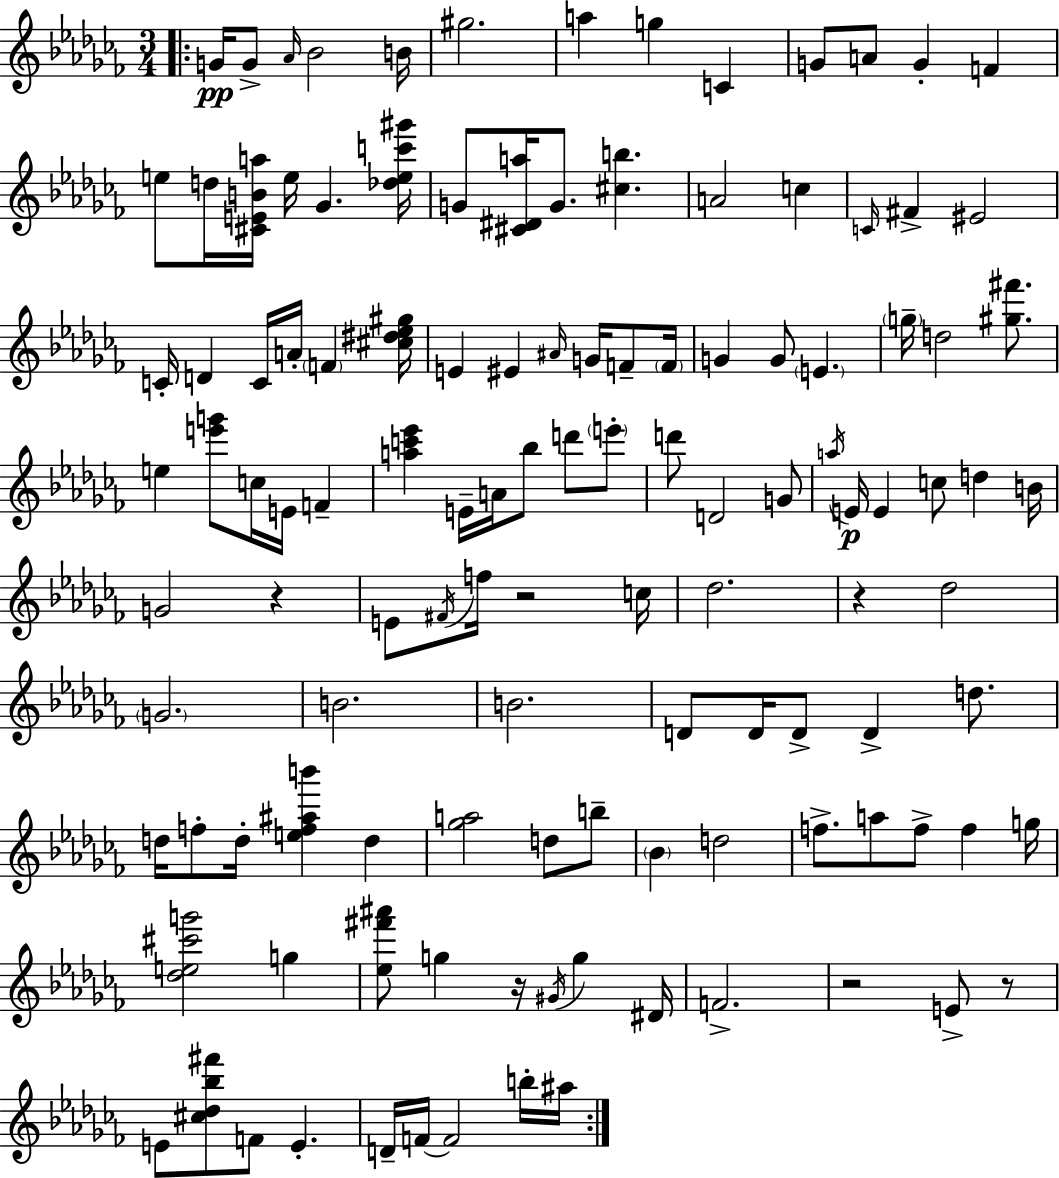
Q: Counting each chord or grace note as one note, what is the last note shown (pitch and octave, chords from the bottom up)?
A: A#5